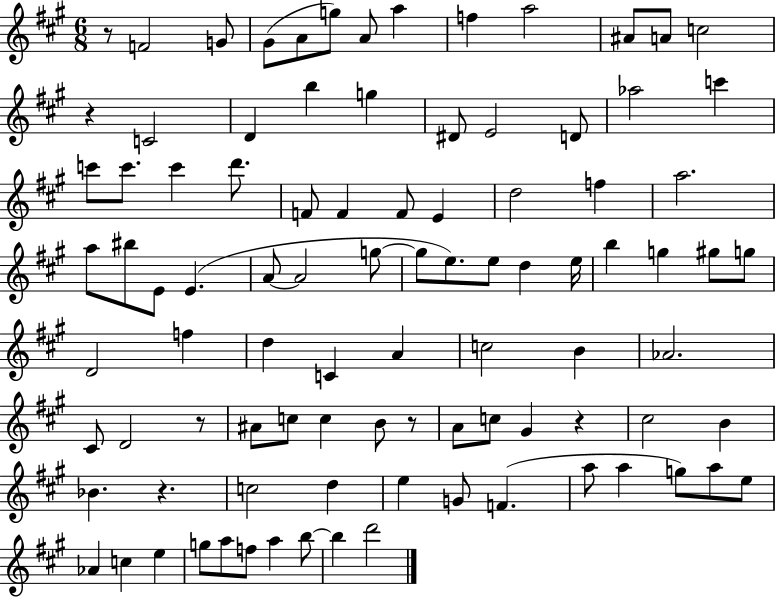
R/e F4/h G4/e G#4/e A4/e G5/e A4/e A5/q F5/q A5/h A#4/e A4/e C5/h R/q C4/h D4/q B5/q G5/q D#4/e E4/h D4/e Ab5/h C6/q C6/e C6/e. C6/q D6/e. F4/e F4/q F4/e E4/q D5/h F5/q A5/h. A5/e B#5/e E4/e E4/q. A4/e A4/h G5/e G5/e E5/e. E5/e D5/q E5/s B5/q G5/q G#5/e G5/e D4/h F5/q D5/q C4/q A4/q C5/h B4/q Ab4/h. C#4/e D4/h R/e A#4/e C5/e C5/q B4/e R/e A4/e C5/e G#4/q R/q C#5/h B4/q Bb4/q. R/q. C5/h D5/q E5/q G4/e F4/q. A5/e A5/q G5/e A5/e E5/e Ab4/q C5/q E5/q G5/e A5/e F5/e A5/q B5/e B5/q D6/h